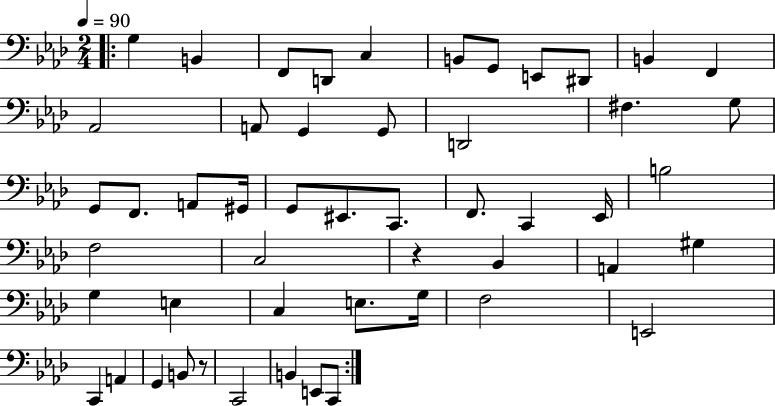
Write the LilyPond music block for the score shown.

{
  \clef bass
  \numericTimeSignature
  \time 2/4
  \key aes \major
  \tempo 4 = 90
  \repeat volta 2 { \bar ".|:" g4 b,4 | f,8 d,8 c4 | b,8 g,8 e,8 dis,8 | b,4 f,4 | \break aes,2 | a,8 g,4 g,8 | d,2 | fis4. g8 | \break g,8 f,8. a,8 gis,16 | g,8 eis,8. c,8. | f,8. c,4 ees,16 | b2 | \break f2 | c2 | r4 bes,4 | a,4 gis4 | \break g4 e4 | c4 e8. g16 | f2 | e,2 | \break c,4 a,4 | g,4 b,8 r8 | c,2 | b,4 e,8 c,8 | \break }
}